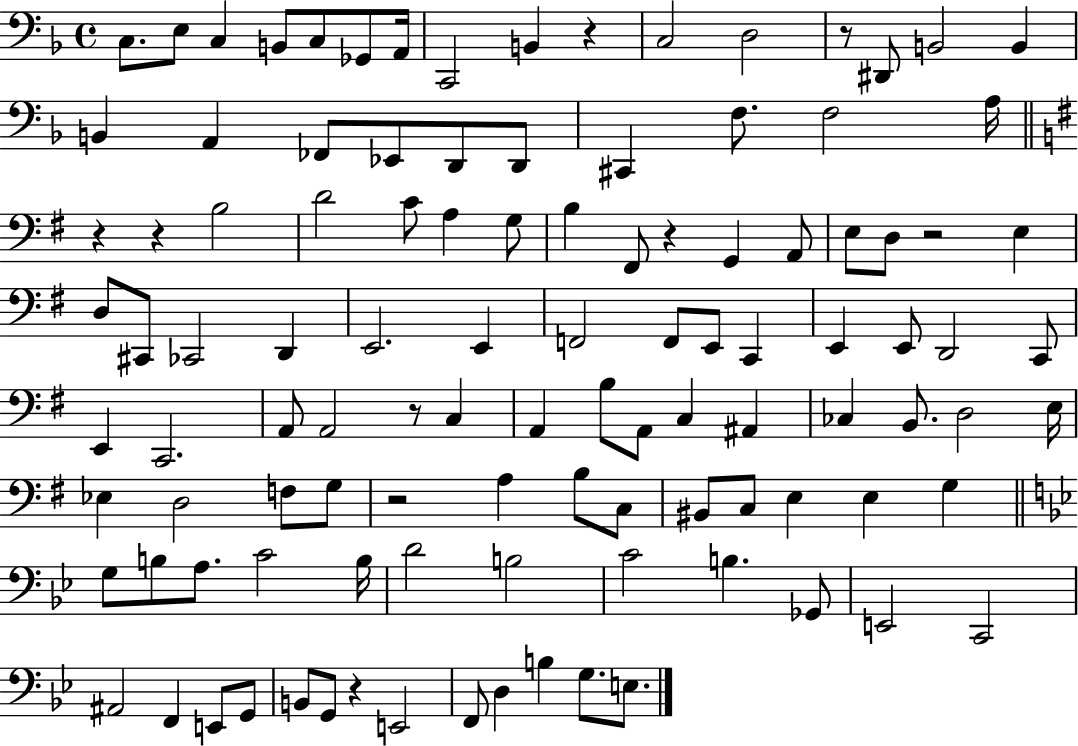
{
  \clef bass
  \time 4/4
  \defaultTimeSignature
  \key f \major
  c8. e8 c4 b,8 c8 ges,8 a,16 | c,2 b,4 r4 | c2 d2 | r8 dis,8 b,2 b,4 | \break b,4 a,4 fes,8 ees,8 d,8 d,8 | cis,4 f8. f2 a16 | \bar "||" \break \key g \major r4 r4 b2 | d'2 c'8 a4 g8 | b4 fis,8 r4 g,4 a,8 | e8 d8 r2 e4 | \break d8 cis,8 ces,2 d,4 | e,2. e,4 | f,2 f,8 e,8 c,4 | e,4 e,8 d,2 c,8 | \break e,4 c,2. | a,8 a,2 r8 c4 | a,4 b8 a,8 c4 ais,4 | ces4 b,8. d2 e16 | \break ees4 d2 f8 g8 | r2 a4 b8 c8 | bis,8 c8 e4 e4 g4 | \bar "||" \break \key bes \major g8 b8 a8. c'2 b16 | d'2 b2 | c'2 b4. ges,8 | e,2 c,2 | \break ais,2 f,4 e,8 g,8 | b,8 g,8 r4 e,2 | f,8 d4 b4 g8. e8. | \bar "|."
}